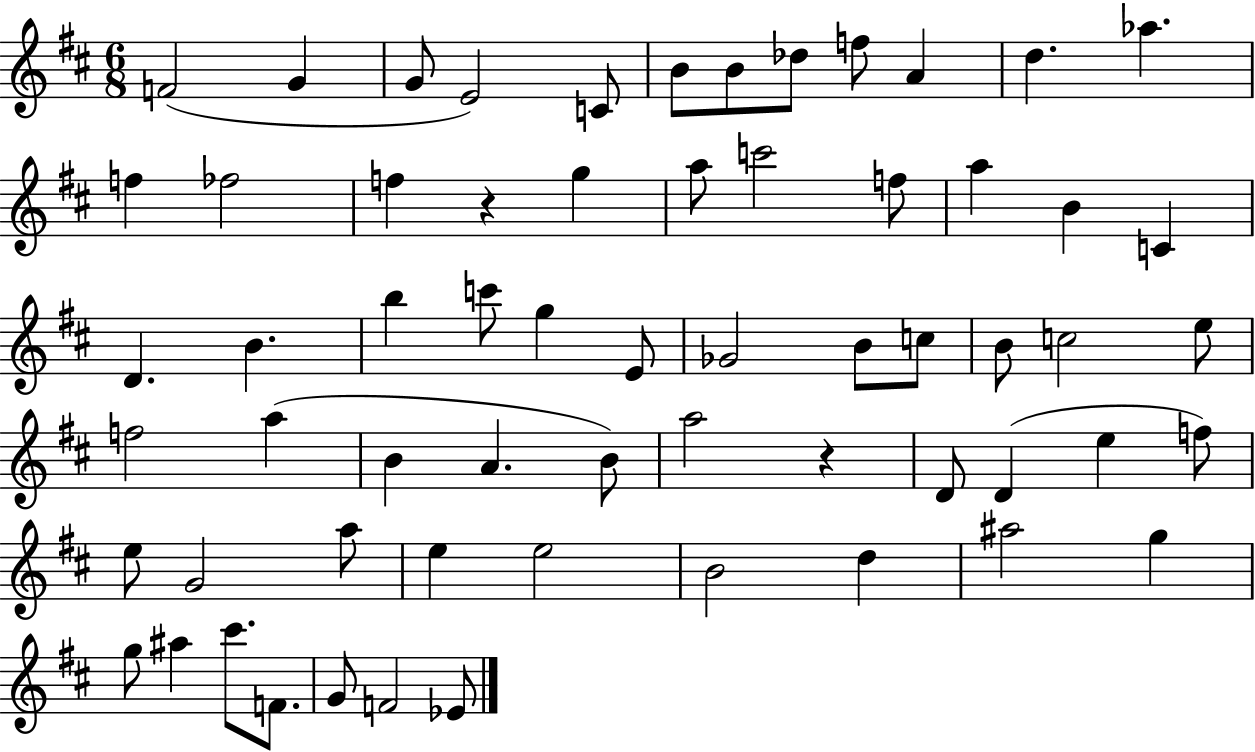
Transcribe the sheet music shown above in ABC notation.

X:1
T:
M:6/8
L:1/8
K:D
(=F4 G2 | G E4) =C | B B _d =f A2 | d3 _a3 |
=f2 _f4 | =f2 z2 g2 | a =c'4 =f | a2 B2 =C2 |
D3 B3 | b2 =c' g2 E | _G4 B =c | B =c4 e |
=f4 (a2 | B2 A3 B) | a4 z2 | D (D2 e2 =f) |
e G4 a | e2 e4 | B4 d2 | ^a4 g2 |
g ^a2 c'3/2 =F3/2 | G =F4 _E |]